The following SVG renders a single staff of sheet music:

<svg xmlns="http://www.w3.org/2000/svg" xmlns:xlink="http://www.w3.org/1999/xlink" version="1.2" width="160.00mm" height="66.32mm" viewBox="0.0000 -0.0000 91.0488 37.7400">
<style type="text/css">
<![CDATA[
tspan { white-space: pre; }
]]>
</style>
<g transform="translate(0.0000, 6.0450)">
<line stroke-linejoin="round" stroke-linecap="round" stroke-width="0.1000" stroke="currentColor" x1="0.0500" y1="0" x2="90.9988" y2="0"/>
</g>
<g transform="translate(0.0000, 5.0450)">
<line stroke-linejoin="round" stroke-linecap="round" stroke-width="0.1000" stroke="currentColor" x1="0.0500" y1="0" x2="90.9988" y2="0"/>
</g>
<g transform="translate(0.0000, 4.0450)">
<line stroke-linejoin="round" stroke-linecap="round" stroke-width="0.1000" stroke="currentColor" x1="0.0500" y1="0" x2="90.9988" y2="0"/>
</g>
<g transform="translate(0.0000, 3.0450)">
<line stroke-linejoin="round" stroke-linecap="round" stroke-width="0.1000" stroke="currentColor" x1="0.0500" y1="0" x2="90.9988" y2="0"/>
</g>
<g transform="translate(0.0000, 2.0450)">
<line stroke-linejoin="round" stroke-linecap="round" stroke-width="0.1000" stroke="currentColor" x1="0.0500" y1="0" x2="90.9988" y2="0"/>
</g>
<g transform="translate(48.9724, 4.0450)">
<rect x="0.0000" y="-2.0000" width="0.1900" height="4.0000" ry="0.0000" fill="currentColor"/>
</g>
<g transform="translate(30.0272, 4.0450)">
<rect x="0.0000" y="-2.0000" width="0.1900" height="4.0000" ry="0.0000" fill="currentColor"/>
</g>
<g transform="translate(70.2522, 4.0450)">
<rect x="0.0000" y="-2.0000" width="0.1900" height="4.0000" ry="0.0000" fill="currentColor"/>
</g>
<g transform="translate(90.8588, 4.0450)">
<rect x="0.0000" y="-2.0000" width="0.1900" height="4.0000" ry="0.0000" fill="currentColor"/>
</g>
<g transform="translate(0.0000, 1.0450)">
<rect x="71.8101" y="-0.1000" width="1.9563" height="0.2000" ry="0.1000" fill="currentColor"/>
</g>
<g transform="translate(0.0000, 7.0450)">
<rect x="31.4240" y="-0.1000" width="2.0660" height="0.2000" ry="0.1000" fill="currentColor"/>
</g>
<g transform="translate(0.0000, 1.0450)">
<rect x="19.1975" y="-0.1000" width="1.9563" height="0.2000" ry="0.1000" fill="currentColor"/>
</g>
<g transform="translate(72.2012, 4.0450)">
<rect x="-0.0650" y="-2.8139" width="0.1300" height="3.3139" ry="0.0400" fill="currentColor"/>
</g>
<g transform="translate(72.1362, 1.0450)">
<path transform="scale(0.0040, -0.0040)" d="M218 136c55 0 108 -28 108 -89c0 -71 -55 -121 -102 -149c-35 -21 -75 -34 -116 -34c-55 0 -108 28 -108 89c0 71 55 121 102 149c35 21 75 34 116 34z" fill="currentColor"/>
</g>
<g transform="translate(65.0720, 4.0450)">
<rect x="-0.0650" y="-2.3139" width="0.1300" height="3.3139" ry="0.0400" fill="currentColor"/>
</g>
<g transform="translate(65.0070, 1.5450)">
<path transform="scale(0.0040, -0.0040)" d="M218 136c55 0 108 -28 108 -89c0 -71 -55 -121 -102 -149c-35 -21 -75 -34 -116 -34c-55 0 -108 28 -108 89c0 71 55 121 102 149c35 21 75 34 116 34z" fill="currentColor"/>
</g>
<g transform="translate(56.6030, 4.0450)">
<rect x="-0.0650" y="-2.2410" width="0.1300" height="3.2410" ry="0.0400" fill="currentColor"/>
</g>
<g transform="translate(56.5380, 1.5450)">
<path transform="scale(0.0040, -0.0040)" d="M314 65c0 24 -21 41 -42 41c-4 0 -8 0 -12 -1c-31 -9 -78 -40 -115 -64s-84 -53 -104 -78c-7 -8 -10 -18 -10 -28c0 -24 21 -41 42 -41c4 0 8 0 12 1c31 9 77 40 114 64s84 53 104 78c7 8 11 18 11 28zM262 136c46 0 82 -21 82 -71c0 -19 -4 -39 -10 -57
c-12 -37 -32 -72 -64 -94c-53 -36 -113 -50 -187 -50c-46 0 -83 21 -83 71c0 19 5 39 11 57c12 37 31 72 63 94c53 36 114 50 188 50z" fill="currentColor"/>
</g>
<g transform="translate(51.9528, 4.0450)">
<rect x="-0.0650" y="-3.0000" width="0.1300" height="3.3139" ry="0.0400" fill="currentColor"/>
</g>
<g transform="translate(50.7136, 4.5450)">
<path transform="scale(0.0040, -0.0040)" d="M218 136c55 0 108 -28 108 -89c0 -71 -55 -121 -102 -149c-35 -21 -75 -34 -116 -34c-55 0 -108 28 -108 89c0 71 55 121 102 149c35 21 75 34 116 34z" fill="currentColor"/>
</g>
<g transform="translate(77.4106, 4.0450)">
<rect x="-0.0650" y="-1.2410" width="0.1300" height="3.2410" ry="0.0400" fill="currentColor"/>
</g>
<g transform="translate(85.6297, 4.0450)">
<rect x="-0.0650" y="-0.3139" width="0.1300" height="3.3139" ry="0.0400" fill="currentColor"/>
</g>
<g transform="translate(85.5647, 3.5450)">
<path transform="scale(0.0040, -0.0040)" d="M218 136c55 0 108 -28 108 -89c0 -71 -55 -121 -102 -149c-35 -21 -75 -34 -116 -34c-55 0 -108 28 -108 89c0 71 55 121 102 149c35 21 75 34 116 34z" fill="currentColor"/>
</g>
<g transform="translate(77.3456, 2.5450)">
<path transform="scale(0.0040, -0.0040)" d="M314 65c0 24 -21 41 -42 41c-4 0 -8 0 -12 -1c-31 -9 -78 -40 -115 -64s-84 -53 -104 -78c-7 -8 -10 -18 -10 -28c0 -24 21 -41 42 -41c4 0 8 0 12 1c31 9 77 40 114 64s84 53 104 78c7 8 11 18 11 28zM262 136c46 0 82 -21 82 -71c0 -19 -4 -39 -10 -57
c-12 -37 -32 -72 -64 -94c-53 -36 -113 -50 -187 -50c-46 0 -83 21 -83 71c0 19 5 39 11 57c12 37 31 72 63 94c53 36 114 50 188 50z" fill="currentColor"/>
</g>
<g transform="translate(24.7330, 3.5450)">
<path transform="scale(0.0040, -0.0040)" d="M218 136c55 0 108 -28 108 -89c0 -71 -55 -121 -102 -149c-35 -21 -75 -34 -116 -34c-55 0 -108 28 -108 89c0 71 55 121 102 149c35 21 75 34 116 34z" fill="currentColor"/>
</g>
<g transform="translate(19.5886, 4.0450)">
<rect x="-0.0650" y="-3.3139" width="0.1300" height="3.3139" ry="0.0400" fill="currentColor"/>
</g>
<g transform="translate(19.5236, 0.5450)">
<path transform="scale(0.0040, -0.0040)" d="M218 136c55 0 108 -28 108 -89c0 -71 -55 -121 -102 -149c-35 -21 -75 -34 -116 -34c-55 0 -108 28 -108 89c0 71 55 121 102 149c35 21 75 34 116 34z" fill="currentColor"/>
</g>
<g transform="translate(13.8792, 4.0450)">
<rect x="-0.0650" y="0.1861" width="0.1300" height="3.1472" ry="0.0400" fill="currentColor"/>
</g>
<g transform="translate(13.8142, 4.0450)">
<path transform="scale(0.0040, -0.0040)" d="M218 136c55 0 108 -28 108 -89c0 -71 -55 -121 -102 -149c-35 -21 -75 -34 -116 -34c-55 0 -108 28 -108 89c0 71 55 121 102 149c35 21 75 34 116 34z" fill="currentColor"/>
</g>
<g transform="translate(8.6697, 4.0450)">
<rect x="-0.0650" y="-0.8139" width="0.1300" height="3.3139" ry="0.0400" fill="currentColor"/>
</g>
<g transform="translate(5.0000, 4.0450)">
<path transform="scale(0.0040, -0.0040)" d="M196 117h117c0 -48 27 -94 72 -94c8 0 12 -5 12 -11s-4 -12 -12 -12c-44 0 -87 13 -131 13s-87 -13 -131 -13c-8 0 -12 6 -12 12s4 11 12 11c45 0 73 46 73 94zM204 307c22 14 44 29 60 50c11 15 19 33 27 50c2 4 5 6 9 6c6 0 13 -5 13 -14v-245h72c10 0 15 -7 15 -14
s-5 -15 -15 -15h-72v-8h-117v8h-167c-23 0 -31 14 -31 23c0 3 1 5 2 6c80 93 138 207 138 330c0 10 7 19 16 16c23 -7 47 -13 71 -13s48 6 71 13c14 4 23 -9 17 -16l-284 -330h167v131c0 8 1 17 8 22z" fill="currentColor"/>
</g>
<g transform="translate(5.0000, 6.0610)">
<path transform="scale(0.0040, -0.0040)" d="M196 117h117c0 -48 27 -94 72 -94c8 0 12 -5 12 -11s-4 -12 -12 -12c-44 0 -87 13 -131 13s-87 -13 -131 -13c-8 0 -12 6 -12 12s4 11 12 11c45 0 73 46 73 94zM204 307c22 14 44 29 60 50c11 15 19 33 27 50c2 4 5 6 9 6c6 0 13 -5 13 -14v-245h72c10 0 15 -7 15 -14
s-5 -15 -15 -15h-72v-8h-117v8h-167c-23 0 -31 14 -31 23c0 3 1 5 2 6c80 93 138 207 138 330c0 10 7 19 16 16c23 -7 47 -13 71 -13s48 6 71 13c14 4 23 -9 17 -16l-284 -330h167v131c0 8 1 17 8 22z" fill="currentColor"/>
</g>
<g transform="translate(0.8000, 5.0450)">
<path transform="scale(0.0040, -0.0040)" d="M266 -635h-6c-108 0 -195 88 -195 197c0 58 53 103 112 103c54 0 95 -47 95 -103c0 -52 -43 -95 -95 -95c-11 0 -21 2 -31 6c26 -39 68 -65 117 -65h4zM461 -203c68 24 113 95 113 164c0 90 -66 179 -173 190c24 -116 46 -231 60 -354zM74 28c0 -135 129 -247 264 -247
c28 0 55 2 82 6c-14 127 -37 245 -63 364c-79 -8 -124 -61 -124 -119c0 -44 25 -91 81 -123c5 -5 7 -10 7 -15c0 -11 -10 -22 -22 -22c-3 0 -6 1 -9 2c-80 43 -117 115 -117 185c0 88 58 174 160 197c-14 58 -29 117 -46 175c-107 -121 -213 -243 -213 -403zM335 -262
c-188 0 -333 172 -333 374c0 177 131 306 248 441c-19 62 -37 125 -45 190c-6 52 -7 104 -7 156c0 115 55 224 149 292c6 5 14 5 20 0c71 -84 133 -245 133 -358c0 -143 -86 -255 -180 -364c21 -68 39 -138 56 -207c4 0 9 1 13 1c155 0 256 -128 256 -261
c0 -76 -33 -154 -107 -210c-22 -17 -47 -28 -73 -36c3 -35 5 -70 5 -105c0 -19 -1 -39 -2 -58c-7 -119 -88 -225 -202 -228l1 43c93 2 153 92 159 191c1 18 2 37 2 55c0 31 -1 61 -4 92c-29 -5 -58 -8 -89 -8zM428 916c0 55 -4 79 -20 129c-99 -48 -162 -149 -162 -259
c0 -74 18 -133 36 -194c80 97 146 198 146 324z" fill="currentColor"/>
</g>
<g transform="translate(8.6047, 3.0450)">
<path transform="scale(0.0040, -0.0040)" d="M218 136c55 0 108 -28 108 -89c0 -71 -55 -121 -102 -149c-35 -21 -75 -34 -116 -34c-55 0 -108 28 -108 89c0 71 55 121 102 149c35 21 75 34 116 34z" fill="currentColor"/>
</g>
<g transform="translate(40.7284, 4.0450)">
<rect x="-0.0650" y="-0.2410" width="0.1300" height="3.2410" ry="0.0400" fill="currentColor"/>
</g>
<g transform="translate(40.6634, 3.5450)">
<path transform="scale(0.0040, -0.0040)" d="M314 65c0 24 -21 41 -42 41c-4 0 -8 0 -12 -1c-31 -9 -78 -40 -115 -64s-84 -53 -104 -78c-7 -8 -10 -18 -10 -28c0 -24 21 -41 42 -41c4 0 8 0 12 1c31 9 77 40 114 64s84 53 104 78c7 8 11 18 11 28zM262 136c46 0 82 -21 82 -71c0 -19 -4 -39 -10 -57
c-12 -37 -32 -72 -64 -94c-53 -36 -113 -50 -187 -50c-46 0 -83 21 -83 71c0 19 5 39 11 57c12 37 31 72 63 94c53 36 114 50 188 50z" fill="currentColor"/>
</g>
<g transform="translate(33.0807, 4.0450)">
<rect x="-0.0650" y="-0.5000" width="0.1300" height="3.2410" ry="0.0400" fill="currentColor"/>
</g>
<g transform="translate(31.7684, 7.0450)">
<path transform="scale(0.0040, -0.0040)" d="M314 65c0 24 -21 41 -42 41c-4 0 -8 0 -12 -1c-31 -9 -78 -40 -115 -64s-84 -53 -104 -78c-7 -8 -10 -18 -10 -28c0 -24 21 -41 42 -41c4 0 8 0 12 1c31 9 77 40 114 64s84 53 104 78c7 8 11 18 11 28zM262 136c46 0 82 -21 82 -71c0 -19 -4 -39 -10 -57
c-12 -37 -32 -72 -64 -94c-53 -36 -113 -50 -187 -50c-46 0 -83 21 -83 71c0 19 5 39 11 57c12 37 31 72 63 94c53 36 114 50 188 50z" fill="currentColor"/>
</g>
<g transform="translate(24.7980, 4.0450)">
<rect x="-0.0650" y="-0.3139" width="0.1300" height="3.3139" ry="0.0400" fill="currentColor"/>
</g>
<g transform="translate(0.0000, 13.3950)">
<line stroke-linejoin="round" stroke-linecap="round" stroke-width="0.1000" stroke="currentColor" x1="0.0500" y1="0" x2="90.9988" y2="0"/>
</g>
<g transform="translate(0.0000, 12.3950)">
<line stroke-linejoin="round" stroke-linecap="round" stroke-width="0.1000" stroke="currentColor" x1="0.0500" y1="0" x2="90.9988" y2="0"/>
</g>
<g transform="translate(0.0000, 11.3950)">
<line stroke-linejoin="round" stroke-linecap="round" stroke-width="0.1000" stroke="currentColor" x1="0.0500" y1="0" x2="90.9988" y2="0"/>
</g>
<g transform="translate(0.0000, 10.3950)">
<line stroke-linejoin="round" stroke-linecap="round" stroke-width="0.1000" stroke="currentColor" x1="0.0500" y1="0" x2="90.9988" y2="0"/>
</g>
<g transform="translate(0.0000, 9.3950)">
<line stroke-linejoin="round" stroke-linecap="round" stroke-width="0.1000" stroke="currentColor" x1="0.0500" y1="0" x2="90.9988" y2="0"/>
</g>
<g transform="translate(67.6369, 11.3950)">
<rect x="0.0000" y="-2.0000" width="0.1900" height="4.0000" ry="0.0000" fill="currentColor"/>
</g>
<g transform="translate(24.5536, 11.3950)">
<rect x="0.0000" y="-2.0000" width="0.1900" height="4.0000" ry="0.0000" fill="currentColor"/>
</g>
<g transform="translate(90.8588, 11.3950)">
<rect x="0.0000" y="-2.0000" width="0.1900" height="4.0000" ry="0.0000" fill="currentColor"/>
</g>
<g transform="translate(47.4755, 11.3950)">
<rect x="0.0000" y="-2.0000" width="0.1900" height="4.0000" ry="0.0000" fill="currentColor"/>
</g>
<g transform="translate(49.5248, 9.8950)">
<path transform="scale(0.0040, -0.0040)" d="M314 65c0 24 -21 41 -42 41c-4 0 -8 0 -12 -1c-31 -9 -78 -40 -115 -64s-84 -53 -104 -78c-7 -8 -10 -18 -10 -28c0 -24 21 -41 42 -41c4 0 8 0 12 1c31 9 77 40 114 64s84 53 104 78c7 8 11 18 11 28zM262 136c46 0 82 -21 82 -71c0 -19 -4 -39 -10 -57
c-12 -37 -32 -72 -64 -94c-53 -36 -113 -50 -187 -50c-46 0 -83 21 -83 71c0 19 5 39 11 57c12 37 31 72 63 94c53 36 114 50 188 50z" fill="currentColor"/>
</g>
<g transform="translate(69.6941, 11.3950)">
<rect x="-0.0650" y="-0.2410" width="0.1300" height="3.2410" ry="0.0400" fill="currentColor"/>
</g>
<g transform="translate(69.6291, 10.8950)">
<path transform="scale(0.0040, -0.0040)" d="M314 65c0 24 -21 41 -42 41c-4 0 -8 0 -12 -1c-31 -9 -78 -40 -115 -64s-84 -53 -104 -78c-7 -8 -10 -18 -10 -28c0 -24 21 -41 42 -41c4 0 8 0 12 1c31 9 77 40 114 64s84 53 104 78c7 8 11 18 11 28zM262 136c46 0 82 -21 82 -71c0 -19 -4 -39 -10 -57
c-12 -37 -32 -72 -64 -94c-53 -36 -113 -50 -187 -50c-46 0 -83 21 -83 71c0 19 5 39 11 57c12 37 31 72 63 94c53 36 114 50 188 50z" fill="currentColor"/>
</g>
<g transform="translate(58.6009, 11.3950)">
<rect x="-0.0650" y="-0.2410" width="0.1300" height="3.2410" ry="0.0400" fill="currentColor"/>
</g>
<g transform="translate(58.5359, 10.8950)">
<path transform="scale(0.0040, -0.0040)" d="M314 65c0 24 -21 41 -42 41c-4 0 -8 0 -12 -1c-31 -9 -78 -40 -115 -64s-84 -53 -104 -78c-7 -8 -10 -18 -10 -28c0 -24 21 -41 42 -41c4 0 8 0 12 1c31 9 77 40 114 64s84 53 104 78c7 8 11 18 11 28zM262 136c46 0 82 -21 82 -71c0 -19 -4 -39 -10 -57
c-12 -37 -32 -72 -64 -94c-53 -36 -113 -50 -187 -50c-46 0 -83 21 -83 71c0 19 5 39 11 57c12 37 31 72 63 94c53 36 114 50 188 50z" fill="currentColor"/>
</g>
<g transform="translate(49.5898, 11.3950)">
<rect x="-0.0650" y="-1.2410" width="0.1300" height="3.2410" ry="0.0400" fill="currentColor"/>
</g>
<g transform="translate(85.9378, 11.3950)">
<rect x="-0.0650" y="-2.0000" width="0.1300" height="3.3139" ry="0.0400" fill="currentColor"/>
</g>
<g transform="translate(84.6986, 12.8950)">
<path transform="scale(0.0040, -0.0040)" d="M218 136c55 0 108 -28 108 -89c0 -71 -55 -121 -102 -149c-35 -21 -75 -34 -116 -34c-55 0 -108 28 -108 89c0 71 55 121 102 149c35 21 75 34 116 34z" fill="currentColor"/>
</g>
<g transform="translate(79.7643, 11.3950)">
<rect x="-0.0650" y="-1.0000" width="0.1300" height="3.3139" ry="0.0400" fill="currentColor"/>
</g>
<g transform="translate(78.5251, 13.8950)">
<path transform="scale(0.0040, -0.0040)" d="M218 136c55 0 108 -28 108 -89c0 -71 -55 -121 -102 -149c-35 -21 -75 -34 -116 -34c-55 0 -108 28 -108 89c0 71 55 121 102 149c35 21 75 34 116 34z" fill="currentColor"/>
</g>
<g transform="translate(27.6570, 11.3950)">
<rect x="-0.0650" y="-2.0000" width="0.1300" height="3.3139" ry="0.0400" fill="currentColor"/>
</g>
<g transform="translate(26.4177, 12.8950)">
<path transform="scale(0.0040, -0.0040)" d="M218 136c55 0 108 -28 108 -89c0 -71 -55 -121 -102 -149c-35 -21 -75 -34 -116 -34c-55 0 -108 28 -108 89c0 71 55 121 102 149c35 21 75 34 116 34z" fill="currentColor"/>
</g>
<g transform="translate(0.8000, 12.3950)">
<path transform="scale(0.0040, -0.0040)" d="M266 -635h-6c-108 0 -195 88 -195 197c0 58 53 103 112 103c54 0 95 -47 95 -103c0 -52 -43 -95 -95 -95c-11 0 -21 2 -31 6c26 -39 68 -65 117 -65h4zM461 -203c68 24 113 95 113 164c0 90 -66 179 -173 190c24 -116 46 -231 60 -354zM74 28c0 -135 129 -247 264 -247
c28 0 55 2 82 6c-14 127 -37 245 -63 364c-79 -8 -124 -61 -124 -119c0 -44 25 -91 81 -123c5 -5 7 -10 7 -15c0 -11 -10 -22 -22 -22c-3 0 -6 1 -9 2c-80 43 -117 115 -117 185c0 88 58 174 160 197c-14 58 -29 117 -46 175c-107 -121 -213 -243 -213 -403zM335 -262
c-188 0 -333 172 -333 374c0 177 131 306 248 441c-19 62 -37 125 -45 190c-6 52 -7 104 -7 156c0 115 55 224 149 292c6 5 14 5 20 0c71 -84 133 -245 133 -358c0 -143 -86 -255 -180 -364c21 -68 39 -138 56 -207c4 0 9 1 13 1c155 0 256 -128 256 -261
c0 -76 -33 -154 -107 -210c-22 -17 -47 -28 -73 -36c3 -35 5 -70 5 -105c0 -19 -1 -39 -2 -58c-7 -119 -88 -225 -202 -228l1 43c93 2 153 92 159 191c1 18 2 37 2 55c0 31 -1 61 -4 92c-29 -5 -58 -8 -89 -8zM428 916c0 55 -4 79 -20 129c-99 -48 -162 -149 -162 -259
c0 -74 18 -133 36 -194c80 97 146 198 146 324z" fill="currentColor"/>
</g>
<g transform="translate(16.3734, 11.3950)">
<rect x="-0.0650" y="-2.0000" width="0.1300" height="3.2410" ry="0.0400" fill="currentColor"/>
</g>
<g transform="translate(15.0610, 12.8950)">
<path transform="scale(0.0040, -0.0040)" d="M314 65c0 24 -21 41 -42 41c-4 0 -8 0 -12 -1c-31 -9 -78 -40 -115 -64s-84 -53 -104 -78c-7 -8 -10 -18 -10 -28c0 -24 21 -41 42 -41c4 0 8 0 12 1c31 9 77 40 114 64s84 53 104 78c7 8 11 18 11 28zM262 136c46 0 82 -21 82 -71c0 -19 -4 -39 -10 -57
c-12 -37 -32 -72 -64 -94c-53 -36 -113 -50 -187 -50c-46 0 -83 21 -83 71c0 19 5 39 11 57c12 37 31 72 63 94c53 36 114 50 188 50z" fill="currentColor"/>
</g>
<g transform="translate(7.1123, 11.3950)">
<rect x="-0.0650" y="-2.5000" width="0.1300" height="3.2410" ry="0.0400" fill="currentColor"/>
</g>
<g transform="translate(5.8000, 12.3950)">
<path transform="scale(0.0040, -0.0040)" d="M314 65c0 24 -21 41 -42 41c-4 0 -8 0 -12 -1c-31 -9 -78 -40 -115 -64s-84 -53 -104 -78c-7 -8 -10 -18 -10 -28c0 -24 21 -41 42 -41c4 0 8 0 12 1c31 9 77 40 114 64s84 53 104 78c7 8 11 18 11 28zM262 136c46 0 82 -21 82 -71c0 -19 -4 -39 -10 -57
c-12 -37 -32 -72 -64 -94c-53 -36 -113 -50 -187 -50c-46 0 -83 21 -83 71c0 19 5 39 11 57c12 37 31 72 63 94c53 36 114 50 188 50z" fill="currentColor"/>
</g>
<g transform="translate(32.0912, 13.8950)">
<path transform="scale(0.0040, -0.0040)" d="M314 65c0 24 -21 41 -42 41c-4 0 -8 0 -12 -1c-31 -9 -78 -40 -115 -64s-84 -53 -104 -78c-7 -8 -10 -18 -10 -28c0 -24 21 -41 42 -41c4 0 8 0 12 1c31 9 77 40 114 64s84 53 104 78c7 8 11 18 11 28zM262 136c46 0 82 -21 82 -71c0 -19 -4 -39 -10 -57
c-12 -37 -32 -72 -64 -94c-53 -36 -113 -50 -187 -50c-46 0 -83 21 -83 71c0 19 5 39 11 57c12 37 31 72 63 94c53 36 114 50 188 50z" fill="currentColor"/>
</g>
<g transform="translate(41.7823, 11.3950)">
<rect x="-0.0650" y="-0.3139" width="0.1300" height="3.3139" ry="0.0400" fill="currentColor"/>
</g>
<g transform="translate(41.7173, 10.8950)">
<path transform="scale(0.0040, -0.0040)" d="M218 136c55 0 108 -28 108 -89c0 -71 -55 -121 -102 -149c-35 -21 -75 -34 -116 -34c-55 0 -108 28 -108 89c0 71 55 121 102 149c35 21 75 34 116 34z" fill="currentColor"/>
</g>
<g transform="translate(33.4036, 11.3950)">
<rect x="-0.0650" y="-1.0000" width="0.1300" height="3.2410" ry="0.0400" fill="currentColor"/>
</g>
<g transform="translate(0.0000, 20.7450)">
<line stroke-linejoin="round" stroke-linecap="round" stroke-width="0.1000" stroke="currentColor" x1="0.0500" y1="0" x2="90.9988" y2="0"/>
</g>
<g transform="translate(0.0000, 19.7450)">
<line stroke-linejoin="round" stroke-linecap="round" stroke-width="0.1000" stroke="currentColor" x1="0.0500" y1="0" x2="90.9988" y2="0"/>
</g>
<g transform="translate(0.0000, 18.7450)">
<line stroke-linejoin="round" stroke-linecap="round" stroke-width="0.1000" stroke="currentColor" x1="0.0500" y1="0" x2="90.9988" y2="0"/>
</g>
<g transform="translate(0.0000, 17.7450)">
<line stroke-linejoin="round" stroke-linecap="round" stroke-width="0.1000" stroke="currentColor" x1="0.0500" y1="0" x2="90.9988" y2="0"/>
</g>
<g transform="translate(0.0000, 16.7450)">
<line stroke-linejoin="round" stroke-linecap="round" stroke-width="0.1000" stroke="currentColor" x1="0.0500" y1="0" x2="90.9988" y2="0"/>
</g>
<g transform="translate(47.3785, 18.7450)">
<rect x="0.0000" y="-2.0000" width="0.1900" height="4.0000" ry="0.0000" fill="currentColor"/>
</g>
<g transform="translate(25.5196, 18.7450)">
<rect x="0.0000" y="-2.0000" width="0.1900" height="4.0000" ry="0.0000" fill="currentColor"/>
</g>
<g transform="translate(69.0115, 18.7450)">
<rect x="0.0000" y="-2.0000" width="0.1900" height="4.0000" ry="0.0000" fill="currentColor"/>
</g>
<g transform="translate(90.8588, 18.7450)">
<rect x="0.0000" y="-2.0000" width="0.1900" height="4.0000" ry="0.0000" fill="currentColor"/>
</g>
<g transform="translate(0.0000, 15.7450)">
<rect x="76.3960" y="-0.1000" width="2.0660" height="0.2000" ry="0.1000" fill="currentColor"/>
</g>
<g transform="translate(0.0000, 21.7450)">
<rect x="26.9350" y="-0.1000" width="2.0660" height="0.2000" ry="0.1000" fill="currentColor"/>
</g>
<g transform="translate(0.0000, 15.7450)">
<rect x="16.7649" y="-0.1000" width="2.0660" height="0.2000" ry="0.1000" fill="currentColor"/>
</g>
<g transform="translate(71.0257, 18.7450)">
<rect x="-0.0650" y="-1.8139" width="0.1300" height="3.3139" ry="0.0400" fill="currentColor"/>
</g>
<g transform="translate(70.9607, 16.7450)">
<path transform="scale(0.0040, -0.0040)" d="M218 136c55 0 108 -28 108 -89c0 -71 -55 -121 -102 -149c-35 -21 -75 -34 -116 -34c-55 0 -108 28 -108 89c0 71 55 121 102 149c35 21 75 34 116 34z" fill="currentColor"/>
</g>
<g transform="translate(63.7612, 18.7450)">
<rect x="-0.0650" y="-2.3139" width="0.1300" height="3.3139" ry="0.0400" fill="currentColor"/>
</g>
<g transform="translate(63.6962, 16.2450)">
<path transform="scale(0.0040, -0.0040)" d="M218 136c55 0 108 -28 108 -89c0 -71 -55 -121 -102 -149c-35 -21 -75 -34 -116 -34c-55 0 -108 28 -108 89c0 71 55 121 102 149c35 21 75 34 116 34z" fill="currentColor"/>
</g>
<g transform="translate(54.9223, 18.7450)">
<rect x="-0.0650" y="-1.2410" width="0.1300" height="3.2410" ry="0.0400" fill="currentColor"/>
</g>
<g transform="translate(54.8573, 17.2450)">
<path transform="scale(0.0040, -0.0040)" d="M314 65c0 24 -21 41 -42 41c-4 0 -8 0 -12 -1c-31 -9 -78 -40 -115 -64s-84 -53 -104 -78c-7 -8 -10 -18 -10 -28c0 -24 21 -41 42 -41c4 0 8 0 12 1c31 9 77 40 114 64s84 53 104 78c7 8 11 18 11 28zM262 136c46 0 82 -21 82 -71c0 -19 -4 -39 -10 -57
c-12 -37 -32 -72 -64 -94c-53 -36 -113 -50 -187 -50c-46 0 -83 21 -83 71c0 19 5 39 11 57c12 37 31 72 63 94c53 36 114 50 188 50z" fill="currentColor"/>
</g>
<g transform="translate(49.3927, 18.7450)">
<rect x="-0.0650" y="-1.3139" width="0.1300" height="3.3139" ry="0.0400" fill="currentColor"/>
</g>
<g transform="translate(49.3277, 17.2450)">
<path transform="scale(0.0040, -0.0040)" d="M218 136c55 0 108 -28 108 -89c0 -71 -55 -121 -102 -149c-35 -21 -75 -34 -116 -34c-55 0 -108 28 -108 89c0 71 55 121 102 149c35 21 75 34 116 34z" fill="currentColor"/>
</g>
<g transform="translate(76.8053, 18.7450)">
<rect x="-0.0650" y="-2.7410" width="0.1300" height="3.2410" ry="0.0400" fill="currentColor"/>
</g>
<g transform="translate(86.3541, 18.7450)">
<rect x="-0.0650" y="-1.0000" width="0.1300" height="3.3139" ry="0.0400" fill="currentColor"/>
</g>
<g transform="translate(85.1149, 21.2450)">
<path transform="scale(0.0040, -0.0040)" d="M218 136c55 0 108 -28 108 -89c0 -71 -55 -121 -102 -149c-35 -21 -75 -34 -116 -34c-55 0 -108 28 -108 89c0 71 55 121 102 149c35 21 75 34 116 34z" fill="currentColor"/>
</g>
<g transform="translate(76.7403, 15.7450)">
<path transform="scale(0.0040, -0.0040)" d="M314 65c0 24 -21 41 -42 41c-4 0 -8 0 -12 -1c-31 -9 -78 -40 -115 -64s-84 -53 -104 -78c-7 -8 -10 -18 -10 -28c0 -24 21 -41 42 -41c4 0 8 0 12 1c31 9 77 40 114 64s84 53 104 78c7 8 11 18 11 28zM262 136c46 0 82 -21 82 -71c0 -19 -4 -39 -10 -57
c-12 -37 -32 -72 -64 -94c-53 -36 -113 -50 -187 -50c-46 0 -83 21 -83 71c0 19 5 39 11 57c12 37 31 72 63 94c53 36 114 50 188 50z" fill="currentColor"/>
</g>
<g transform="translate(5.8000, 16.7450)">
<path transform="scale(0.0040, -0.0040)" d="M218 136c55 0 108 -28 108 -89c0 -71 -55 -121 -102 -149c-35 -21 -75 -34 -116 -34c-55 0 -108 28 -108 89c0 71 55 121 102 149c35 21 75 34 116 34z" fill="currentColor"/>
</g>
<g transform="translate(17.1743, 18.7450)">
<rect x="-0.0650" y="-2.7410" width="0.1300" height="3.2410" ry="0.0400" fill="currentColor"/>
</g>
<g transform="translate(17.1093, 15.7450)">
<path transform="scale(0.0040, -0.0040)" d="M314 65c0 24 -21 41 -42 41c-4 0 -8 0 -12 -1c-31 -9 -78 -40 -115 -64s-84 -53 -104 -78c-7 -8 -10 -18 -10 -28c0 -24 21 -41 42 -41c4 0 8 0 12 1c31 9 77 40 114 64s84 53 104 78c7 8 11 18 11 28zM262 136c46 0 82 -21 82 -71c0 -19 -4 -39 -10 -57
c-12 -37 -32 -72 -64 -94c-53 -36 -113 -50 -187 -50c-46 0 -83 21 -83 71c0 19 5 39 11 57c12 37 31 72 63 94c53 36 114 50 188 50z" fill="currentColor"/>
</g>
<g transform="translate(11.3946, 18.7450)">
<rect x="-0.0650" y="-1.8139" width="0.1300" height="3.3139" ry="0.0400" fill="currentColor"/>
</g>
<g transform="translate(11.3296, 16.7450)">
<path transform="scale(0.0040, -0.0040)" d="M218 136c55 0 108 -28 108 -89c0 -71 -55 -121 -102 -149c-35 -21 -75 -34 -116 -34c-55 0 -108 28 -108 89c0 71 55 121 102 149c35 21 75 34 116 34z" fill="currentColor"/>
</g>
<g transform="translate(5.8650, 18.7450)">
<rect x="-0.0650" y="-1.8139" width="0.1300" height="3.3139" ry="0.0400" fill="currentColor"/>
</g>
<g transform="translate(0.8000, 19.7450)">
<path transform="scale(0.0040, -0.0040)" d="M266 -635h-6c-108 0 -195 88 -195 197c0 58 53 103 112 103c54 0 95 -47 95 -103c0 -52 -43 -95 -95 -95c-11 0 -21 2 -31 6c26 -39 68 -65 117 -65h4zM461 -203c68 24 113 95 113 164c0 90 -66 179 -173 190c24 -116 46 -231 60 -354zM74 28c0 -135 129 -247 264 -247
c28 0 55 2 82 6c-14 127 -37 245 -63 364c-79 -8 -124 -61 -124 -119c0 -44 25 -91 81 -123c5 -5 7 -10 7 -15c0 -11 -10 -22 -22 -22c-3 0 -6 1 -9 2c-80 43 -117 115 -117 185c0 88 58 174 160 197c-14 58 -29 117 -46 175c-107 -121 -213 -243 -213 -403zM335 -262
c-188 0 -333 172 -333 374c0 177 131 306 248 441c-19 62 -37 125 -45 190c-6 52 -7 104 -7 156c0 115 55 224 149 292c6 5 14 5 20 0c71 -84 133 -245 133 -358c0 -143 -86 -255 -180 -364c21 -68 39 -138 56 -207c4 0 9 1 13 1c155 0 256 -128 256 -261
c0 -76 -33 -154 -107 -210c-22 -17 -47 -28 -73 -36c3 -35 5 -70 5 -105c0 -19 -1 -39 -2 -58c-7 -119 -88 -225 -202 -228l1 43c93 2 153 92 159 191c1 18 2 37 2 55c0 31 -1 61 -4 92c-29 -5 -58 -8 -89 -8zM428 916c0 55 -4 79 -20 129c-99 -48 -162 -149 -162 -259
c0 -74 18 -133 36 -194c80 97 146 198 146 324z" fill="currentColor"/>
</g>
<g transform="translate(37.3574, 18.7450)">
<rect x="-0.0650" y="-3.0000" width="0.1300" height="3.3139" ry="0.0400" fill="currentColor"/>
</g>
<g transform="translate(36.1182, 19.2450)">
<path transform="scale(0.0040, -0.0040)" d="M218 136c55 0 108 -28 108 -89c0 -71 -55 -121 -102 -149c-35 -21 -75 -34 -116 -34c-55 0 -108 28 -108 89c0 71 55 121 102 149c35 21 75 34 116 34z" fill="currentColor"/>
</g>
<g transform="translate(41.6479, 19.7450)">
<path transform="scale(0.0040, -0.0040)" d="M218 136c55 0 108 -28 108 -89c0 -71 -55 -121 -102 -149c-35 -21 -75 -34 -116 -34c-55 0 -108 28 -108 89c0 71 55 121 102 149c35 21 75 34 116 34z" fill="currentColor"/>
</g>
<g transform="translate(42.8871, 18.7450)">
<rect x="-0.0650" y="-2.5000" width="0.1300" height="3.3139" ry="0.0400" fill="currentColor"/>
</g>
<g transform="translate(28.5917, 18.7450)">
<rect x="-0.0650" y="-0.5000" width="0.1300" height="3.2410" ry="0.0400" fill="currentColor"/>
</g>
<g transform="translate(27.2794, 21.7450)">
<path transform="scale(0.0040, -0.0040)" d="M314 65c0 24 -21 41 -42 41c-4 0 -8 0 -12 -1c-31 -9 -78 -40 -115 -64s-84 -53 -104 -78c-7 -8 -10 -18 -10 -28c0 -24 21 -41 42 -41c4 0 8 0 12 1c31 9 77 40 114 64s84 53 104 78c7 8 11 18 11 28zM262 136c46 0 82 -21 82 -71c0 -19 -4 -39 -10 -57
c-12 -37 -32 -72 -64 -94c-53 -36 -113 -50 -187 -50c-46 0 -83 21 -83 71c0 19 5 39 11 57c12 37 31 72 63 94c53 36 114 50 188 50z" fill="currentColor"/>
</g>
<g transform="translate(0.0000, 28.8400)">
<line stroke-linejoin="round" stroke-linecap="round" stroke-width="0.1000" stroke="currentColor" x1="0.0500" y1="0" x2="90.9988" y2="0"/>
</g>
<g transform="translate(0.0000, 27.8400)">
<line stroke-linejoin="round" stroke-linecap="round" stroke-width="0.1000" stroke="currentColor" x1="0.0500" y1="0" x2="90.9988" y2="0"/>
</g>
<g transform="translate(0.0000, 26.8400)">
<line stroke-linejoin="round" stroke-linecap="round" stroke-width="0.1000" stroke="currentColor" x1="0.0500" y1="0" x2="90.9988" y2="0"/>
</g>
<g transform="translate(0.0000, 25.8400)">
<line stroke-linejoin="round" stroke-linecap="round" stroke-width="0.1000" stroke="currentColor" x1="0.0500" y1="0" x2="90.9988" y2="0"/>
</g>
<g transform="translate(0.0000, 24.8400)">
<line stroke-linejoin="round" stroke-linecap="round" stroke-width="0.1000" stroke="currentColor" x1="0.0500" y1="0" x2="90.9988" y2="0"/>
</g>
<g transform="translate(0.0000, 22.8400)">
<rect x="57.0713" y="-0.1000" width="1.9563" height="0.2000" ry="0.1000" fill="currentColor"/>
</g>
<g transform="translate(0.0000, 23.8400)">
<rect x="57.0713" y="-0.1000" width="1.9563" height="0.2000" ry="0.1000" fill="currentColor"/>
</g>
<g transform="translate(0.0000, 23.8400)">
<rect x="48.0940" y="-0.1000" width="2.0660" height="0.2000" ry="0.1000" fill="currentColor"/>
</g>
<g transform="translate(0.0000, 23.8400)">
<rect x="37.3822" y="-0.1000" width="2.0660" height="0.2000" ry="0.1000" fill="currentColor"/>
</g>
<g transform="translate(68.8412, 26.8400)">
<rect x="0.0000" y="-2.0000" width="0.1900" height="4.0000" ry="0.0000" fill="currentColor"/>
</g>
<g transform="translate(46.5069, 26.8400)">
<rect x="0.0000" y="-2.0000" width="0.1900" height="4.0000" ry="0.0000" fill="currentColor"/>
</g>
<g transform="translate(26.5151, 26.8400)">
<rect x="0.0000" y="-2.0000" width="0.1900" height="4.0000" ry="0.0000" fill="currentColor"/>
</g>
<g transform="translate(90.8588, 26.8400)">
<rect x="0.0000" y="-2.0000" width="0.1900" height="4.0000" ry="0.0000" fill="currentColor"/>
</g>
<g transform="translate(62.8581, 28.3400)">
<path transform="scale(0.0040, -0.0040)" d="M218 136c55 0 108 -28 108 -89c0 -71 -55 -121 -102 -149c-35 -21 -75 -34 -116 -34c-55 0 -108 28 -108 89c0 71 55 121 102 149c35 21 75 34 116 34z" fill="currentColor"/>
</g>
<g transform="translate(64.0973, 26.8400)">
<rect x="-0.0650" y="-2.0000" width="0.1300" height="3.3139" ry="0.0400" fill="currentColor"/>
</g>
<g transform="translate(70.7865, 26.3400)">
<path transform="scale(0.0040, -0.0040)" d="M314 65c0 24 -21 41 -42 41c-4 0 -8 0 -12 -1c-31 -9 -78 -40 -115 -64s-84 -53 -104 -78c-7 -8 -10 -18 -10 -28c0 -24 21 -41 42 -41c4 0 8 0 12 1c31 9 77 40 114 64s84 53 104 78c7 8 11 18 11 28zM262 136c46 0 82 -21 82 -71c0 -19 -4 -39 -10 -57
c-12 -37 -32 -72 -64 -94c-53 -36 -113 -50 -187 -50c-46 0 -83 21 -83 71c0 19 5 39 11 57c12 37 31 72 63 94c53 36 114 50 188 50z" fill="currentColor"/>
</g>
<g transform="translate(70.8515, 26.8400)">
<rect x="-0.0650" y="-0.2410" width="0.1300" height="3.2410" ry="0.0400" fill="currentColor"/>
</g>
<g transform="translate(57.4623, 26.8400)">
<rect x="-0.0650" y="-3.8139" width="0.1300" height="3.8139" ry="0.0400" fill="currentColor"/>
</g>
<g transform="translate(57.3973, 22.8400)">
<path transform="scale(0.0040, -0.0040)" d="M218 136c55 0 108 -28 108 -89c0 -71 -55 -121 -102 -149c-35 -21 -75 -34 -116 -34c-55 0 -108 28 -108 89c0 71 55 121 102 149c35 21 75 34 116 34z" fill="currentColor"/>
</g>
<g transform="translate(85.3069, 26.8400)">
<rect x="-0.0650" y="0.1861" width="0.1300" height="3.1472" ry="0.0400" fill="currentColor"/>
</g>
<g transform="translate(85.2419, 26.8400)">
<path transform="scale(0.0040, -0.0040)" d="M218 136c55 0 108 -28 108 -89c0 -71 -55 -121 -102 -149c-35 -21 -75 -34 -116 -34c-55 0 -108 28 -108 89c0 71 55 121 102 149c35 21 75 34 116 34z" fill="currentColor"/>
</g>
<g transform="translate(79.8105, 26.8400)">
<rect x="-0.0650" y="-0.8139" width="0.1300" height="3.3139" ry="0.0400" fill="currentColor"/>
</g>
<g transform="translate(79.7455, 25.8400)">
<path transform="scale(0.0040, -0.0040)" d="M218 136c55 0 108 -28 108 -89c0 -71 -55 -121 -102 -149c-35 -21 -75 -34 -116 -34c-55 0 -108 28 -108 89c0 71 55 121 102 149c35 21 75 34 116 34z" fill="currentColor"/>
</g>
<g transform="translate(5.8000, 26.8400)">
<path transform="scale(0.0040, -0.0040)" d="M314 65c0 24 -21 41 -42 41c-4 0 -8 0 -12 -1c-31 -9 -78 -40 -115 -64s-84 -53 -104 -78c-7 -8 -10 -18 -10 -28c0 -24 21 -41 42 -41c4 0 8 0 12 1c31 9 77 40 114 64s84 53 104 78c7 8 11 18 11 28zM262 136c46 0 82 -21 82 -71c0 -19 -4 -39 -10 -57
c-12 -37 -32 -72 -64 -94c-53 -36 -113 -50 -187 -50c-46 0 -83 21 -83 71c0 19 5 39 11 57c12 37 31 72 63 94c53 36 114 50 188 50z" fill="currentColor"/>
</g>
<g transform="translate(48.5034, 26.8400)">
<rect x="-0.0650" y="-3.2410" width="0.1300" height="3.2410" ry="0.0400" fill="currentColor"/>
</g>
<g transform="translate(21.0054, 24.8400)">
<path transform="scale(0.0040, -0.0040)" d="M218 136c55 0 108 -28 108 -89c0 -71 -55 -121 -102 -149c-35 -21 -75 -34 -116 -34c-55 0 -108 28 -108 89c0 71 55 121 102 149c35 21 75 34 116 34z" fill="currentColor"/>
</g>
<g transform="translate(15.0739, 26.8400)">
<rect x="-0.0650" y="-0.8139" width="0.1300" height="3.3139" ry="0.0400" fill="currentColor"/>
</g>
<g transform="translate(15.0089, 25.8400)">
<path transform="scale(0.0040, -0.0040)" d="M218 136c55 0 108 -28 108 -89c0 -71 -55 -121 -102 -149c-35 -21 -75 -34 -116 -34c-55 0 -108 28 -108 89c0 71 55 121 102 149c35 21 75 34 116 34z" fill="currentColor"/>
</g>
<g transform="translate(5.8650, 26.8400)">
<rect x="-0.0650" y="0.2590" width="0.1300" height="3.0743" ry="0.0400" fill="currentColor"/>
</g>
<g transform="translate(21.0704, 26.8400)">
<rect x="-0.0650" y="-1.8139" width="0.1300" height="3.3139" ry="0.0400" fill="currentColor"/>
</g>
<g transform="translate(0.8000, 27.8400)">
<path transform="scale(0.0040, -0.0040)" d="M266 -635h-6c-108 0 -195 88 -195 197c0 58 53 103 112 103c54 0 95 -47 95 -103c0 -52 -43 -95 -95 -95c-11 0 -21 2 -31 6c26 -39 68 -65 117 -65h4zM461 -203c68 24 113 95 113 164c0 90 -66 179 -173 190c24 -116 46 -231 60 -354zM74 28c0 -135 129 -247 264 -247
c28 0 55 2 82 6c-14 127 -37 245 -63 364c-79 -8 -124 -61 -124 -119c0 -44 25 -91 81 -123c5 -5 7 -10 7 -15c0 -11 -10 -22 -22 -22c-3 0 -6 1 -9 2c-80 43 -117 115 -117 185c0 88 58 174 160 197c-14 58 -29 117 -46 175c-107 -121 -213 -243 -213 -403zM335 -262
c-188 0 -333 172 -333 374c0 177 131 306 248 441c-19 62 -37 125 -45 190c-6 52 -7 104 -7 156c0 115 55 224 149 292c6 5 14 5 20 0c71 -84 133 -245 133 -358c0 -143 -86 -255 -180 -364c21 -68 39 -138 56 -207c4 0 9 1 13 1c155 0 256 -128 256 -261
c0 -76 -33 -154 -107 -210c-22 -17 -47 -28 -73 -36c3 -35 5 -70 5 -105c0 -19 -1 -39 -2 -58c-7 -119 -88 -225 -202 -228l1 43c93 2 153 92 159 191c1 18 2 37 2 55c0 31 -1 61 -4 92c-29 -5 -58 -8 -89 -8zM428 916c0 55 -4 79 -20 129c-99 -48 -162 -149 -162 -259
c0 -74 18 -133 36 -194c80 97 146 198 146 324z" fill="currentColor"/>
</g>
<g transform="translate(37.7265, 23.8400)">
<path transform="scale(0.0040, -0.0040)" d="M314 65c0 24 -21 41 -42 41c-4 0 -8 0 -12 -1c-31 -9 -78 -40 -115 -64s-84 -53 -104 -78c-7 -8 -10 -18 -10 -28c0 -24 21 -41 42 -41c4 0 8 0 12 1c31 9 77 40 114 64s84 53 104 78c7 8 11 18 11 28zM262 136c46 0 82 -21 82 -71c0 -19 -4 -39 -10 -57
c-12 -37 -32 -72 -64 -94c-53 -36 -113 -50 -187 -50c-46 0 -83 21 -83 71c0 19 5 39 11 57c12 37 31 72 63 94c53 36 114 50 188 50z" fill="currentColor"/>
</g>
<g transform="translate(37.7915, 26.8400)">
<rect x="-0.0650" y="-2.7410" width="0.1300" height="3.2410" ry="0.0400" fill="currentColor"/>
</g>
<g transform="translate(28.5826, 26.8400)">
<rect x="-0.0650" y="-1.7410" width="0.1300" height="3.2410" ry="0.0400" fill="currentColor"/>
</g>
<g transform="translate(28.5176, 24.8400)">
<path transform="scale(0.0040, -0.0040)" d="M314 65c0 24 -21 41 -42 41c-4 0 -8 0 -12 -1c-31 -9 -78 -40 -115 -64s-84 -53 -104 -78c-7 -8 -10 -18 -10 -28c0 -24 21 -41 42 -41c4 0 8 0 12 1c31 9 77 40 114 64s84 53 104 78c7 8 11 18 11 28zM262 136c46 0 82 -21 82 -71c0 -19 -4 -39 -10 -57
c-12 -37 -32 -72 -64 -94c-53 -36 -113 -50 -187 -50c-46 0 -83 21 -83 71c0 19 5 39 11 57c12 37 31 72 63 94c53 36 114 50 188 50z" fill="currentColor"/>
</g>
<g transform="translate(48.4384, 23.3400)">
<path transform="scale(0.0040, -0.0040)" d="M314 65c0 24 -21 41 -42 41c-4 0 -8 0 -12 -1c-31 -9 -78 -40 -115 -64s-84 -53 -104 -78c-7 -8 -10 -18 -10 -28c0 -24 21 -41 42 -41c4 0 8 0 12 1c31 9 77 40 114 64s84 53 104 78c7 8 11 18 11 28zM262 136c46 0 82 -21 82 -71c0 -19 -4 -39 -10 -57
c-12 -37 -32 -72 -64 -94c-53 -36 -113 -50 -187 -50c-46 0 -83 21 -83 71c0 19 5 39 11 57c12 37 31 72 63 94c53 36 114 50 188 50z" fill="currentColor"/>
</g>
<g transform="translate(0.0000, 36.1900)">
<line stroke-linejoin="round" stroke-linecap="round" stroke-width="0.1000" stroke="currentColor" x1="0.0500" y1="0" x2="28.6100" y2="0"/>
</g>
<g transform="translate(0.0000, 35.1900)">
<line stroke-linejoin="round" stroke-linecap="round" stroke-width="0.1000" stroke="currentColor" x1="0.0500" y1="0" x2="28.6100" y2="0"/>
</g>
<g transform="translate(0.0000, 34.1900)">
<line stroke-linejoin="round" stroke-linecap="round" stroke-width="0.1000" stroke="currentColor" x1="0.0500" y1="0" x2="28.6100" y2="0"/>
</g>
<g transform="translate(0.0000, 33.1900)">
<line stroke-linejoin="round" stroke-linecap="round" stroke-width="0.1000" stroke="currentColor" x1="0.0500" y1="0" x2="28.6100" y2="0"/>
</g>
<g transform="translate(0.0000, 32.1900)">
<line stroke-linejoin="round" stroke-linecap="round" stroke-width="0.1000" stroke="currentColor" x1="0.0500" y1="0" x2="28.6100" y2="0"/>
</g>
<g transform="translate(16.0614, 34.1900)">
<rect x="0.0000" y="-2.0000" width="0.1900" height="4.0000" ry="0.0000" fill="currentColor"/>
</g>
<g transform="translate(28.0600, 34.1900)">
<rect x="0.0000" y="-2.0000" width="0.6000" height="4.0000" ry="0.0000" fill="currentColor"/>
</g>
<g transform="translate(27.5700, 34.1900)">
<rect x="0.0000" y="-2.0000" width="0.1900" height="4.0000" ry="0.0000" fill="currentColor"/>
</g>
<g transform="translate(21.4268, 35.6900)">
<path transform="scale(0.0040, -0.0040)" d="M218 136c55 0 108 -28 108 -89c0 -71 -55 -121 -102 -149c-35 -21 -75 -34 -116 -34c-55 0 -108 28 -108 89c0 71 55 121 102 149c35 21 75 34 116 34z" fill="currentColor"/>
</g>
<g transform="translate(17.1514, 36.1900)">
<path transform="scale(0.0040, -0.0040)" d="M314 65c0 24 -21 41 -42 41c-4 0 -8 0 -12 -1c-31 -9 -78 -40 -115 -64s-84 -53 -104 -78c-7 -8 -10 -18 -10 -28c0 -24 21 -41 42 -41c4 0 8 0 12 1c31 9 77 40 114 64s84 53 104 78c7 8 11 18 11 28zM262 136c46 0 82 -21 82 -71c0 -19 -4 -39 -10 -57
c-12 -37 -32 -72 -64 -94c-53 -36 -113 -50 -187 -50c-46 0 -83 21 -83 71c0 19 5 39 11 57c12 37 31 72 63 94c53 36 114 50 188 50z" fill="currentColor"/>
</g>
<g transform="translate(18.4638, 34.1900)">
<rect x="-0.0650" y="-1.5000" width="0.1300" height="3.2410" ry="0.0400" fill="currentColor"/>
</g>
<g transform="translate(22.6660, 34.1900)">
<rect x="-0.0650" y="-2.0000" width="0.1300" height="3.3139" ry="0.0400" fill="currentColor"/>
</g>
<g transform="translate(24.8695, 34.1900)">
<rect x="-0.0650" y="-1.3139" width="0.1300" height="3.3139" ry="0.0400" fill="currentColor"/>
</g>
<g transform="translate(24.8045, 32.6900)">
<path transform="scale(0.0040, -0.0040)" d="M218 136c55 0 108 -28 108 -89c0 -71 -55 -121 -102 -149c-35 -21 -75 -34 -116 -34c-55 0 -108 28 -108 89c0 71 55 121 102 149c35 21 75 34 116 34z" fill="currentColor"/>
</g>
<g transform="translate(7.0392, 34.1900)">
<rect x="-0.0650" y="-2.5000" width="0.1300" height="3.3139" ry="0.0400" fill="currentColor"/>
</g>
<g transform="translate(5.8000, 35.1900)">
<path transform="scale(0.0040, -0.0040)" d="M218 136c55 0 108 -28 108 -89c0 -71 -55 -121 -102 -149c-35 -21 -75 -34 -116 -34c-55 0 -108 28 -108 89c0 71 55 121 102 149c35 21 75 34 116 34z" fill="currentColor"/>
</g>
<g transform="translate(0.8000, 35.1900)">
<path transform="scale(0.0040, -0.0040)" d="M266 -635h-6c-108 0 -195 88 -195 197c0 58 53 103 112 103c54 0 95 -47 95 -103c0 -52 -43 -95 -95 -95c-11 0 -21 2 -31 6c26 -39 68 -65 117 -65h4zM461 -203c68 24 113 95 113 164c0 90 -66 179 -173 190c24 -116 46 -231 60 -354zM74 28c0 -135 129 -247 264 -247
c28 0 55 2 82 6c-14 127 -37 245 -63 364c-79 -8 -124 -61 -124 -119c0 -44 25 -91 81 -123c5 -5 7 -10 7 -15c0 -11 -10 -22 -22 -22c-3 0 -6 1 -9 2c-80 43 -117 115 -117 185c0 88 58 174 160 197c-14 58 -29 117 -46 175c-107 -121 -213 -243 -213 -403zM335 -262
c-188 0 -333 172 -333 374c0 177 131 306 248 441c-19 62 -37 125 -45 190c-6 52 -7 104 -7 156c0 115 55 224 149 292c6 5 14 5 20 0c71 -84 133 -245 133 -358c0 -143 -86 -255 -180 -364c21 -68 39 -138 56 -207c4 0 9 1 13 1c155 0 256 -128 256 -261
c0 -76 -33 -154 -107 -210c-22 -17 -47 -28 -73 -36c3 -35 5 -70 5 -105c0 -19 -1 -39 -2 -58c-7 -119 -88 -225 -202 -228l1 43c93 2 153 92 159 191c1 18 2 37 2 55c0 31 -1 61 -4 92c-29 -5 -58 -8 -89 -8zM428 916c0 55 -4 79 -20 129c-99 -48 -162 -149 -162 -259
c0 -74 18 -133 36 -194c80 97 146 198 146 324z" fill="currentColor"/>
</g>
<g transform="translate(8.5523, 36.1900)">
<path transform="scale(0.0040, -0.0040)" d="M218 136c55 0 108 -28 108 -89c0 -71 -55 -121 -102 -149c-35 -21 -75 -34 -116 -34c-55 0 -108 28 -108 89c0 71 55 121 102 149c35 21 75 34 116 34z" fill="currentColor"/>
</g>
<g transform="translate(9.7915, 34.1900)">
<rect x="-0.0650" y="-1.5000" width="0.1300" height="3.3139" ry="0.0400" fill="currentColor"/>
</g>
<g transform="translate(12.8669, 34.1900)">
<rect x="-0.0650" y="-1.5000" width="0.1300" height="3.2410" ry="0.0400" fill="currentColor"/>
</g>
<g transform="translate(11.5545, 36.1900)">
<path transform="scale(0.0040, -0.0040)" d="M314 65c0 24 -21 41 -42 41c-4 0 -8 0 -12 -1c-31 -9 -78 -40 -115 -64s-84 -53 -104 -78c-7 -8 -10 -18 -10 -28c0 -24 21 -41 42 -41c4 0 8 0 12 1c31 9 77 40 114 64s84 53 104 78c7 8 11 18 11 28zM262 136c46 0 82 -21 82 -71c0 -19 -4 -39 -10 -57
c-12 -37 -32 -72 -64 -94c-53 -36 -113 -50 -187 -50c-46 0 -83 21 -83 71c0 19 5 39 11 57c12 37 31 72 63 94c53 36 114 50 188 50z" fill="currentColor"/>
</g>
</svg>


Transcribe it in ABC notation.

X:1
T:
M:4/4
L:1/8
K:C
d2 B2 b2 c2 | C4 c4 | A2 g4 g2 | a2 e4 c2 |
G4 F4 | F2 D4 c2 | e4 c4 | c4 D2 F2 |
f2 f2 a4 | C4 A2 G2 | e2 e4 g2 | f2 a4 D2 |
B4 d2 f2 | f4 a4 | b4 c'2 F2 | c4 d2 B2 |
G2 E2 E4 | E4 F2 e2 |]